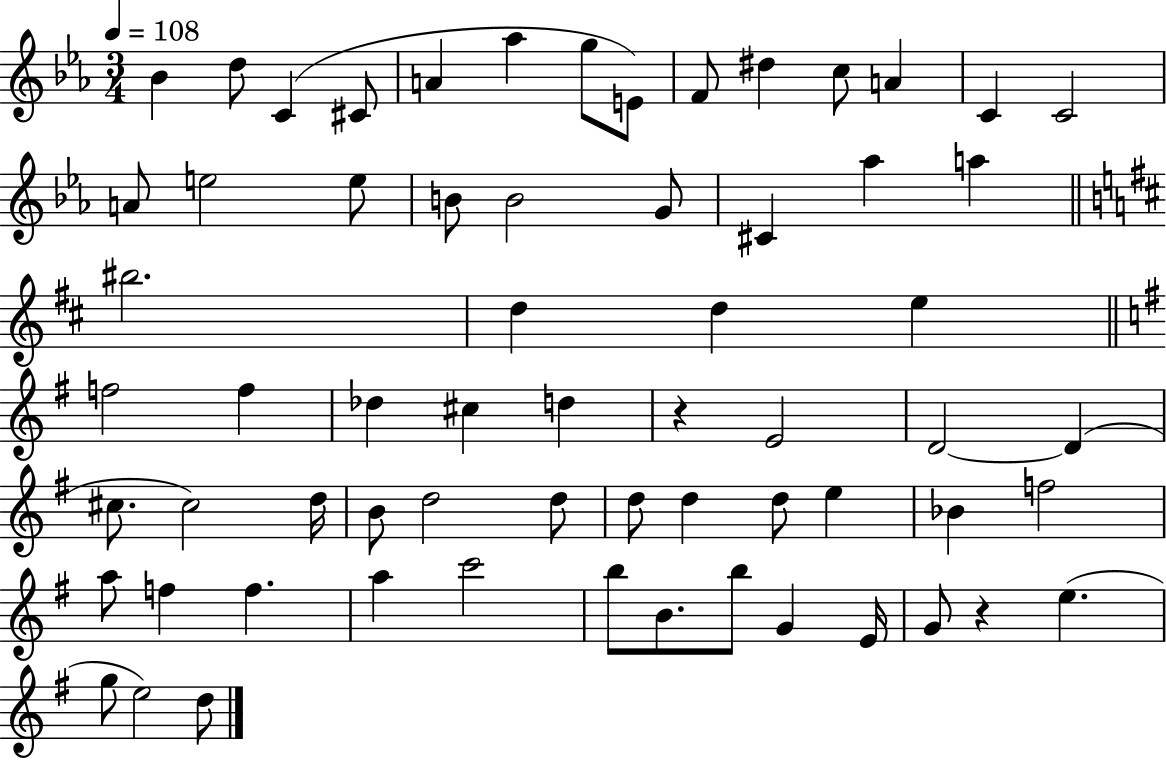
Bb4/q D5/e C4/q C#4/e A4/q Ab5/q G5/e E4/e F4/e D#5/q C5/e A4/q C4/q C4/h A4/e E5/h E5/e B4/e B4/h G4/e C#4/q Ab5/q A5/q B#5/h. D5/q D5/q E5/q F5/h F5/q Db5/q C#5/q D5/q R/q E4/h D4/h D4/q C#5/e. C#5/h D5/s B4/e D5/h D5/e D5/e D5/q D5/e E5/q Bb4/q F5/h A5/e F5/q F5/q. A5/q C6/h B5/e B4/e. B5/e G4/q E4/s G4/e R/q E5/q. G5/e E5/h D5/e